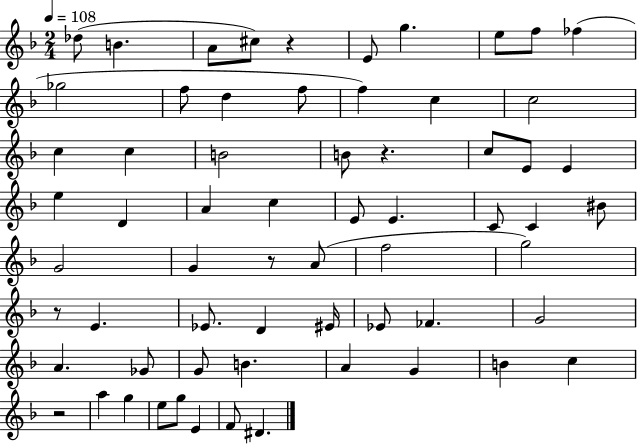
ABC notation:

X:1
T:
M:2/4
L:1/8
Q:1/4=108
K:F
(_d =B3 | A ^c) z2 | E g3 | e f (_f2 |
_g4 | f d2 f | f2) c2 | c4 |
c2 c2 | =B4 | =B z3 | c E E2 |
e2 D2 | A2 c2 | E E3 | C C2 ^B |
G4 | G2 z (A | f4 | g4) |
z E3 | _E3/2 D2 ^E/2 | _E _F3 | G4 |
A3 _G | G =B3 | A2 G2 | =B2 c2 |
z4 | a2 g2 | e g E2 | F ^D3 |]